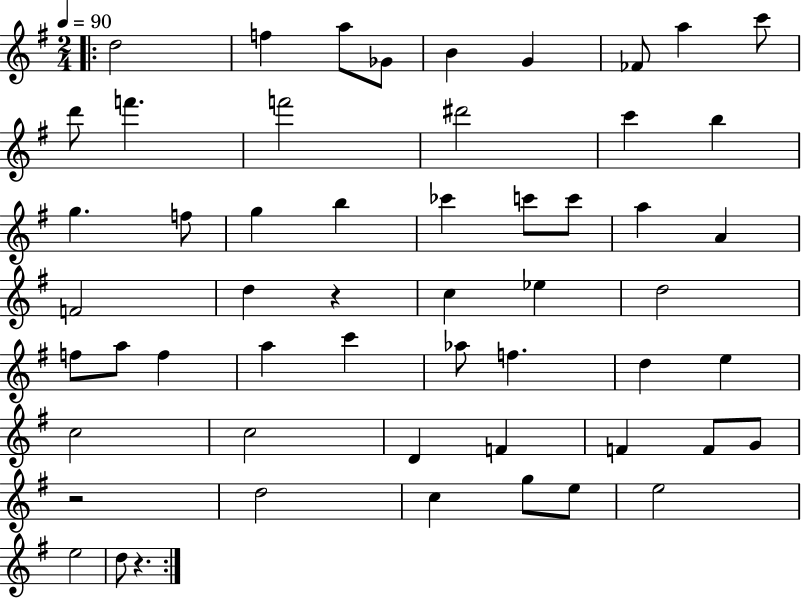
{
  \clef treble
  \numericTimeSignature
  \time 2/4
  \key g \major
  \tempo 4 = 90
  \repeat volta 2 { \bar ".|:" d''2 | f''4 a''8 ges'8 | b'4 g'4 | fes'8 a''4 c'''8 | \break d'''8 f'''4. | f'''2 | dis'''2 | c'''4 b''4 | \break g''4. f''8 | g''4 b''4 | ces'''4 c'''8 c'''8 | a''4 a'4 | \break f'2 | d''4 r4 | c''4 ees''4 | d''2 | \break f''8 a''8 f''4 | a''4 c'''4 | aes''8 f''4. | d''4 e''4 | \break c''2 | c''2 | d'4 f'4 | f'4 f'8 g'8 | \break r2 | d''2 | c''4 g''8 e''8 | e''2 | \break e''2 | d''8 r4. | }
}